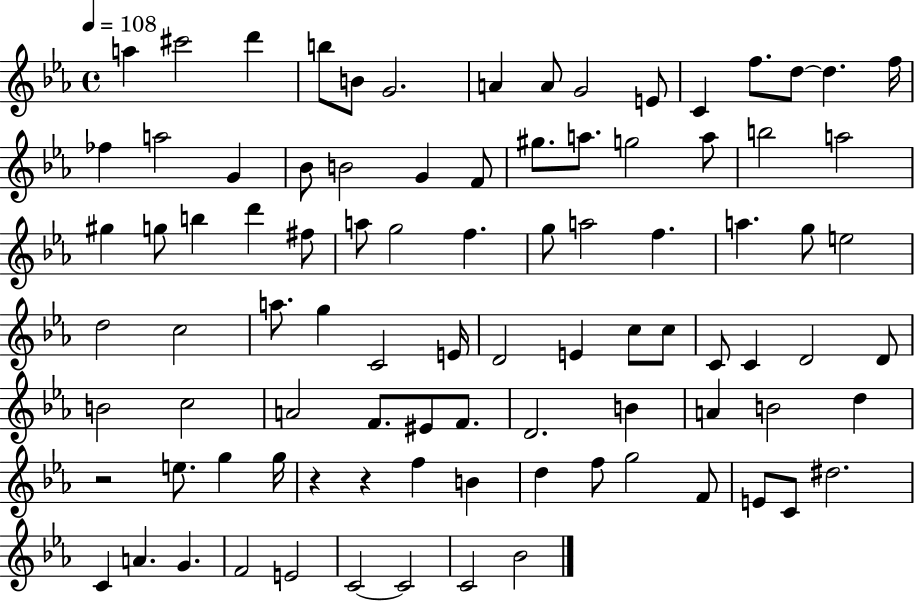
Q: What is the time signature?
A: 4/4